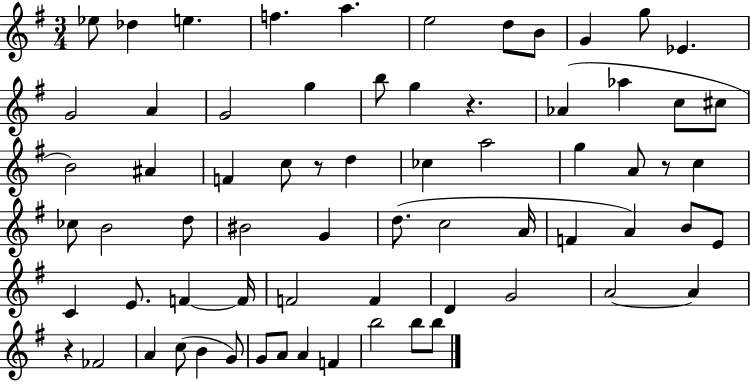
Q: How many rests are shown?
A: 4